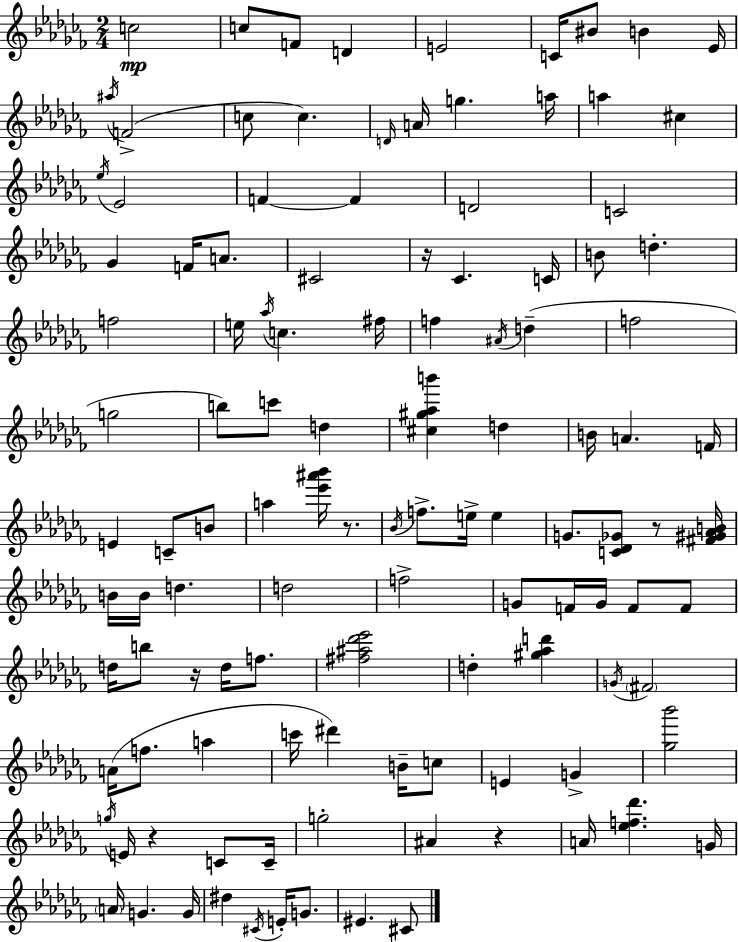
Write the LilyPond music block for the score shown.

{
  \clef treble
  \numericTimeSignature
  \time 2/4
  \key aes \minor
  c''2\mp | c''8 f'8 d'4 | e'2 | c'16 bis'8 b'4 ees'16 | \break \acciaccatura { ais''16 }( f'2-> | c''8 c''4.) | \grace { d'16 } a'16 g''4. a''16 | a''4 cis''4 | \break \acciaccatura { ees''16 } ees'2 | f'4~ f'4 | d'2 | c'2 | \break ges'4 f'16 a'8. | cis'2 | r16 ces'4. c'16 | b'8 d''4.-. | \break f''2 | e''16 \acciaccatura { aes''16 } c''4. fis''16 | f''4 \acciaccatura { ais'16 }( d''4-- | f''2 | \break g''2 | b''8) c'''8 d''4 | <cis'' gis'' aes'' b'''>4 d''4 | b'16 a'4. f'16 | \break e'4 c'8-- b'8 | a''4 <ees''' ais''' bes'''>16 r8. | \acciaccatura { bes'16 } f''8.-> e''16-> e''4 | g'8. <c' des' ges'>8 r8 <fis' gis' aes' b'>16 | \break b'16 b'16 d''4. | d''2 | f''2-> | g'8 f'16 g'16 f'8 f'8 | \break d''16 b''8 r16 d''16 f''8. | <fis'' ais'' des''' ees'''>2 | d''4-. <gis'' aes'' d'''>4 | \acciaccatura { g'16 } \parenthesize fis'2 | \break a'16( f''8. a''4 | c'''16 dis'''4) b'16-- c''8 | e'4 g'4-> | <ges'' bes'''>2 | \break \acciaccatura { g''16 } e'16 r4 c'8 c'16-- | g''2-. | ais'4 r4 | a'16 <ees'' f'' des'''>4. g'16 | \break \parenthesize a'16 g'4. g'16 | dis''4 \acciaccatura { cis'16 } e'16-. g'8. | eis'4. cis'8 | \bar "|."
}